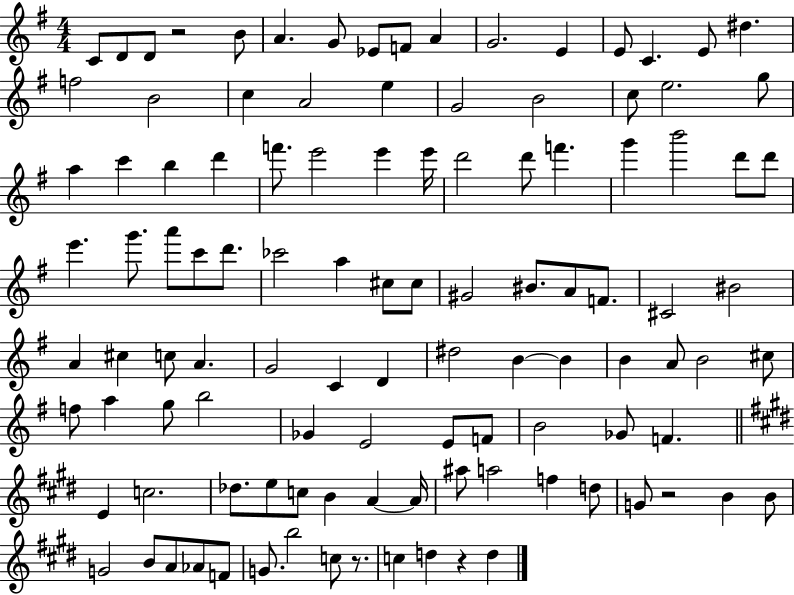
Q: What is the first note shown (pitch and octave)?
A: C4